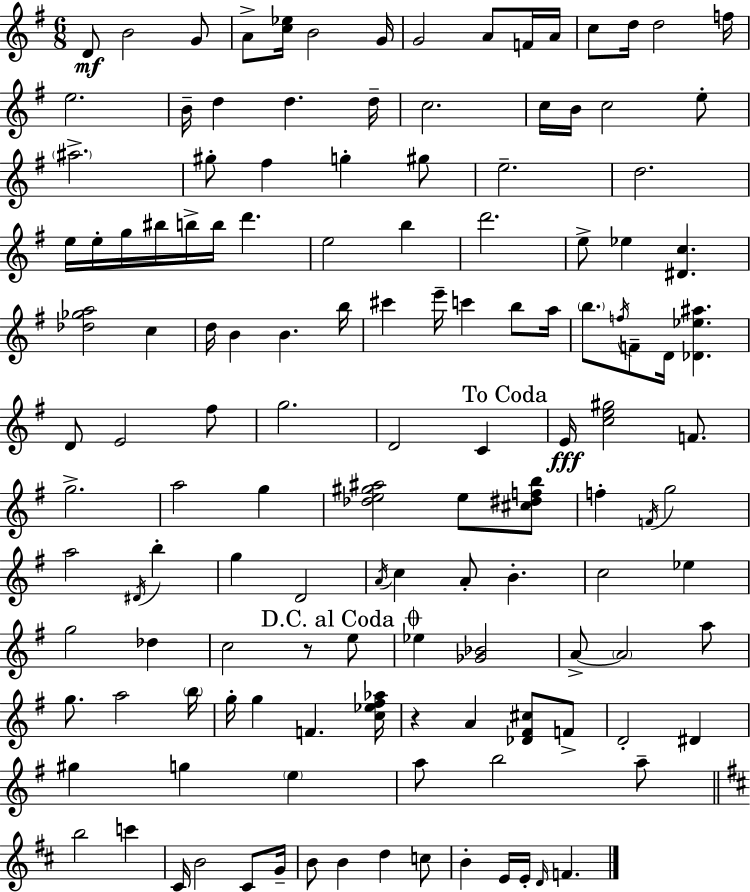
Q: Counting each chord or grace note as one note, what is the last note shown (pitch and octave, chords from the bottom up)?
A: F4